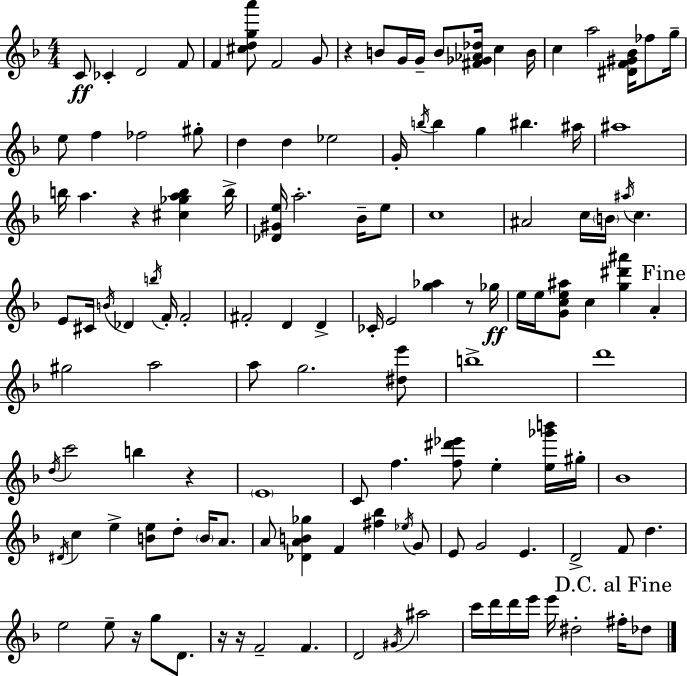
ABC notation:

X:1
T:
M:4/4
L:1/8
K:Dm
!ff!C ._C2 D4 F | F2 [^cdga'] F4 G | z2 =B G/2 !tenuto!G/2 =B [^F_G_A_d]/2 c2 =B/2 | c2 a4 [^DF^GB]/2 _f !tenuto!=g/2 |
e f2 _f4 .^g | d2 d2 _e4 | .G/2 {/=b/2} =b2 g2 ^b3 ^a/2 | ^a8 |
=b/2 a3 z2 [^c_ga=b]2 !accent!=b/2 | [_D^Ge]/2 .a6 !tenuto!B/2 e | c8 | ^A4 c/2 =B/2 {/^a/2} c3 |
E ^C/2 {/=B/2} _D2 {/=b/2} .F/2 .F4 | .^F4 D2 !accent!D2 | ._C/2 E4 [g_a]2 z !ff!_g/2 | e/2 e/2 [Gce^a] c2 [g^d'^a']2 .=A2 "^Fine"|
^g4 a4 | a g6 [^de'] | !accent!=b8 | d'8 |
{/d/2} c'4 =b2 z2 | E8 | C f3 [f^d'_e'] .=e2 [=e_g'=b']/2 .^g/2 | B8 |
{/^D/2} c2 !accent!e2 [=Be] .=d =B/2 A3/2 | A [_DA=B_g]2 F2 [^f_b]2 {/_e/2} =G | E G4 E3 | !accent!D4 F d3 |
e4 !tenuto!e z/2 g D3/2 | z/2 z/2 !tenuto!F4 F3 | D4 {/^G/2} ^a4 | c'/2 d'/2 d'/2 e'/2 e'/2 .^d4 .^f/2 _d "^D.C. al Fine"|]